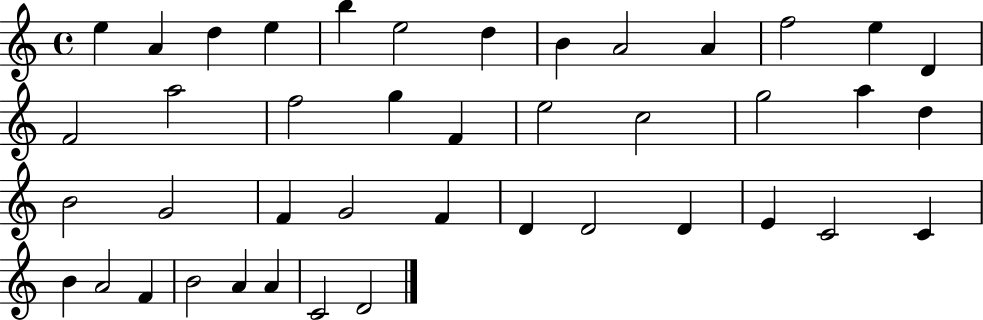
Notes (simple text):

E5/q A4/q D5/q E5/q B5/q E5/h D5/q B4/q A4/h A4/q F5/h E5/q D4/q F4/h A5/h F5/h G5/q F4/q E5/h C5/h G5/h A5/q D5/q B4/h G4/h F4/q G4/h F4/q D4/q D4/h D4/q E4/q C4/h C4/q B4/q A4/h F4/q B4/h A4/q A4/q C4/h D4/h